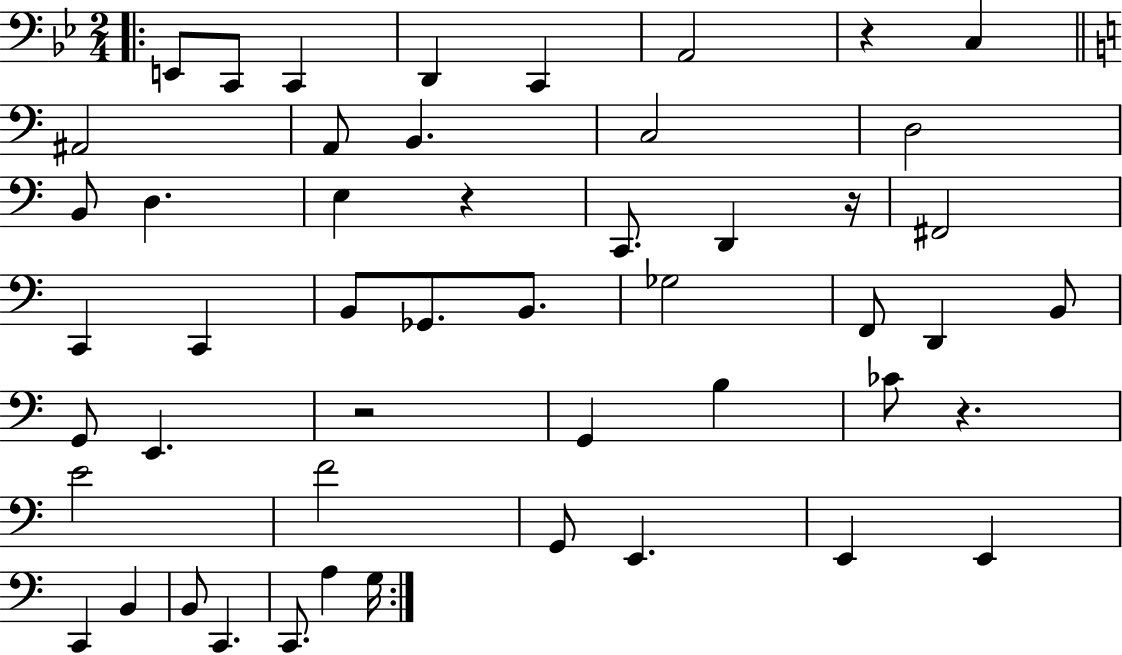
{
  \clef bass
  \numericTimeSignature
  \time 2/4
  \key bes \major
  \repeat volta 2 { \bar ".|:" e,8 c,8 c,4 | d,4 c,4 | a,2 | r4 c4 | \break \bar "||" \break \key a \minor ais,2 | a,8 b,4. | c2 | d2 | \break b,8 d4. | e4 r4 | c,8. d,4 r16 | fis,2 | \break c,4 c,4 | b,8 ges,8. b,8. | ges2 | f,8 d,4 b,8 | \break g,8 e,4. | r2 | g,4 b4 | ces'8 r4. | \break e'2 | f'2 | g,8 e,4. | e,4 e,4 | \break c,4 b,4 | b,8 c,4. | c,8. a4 g16 | }
}